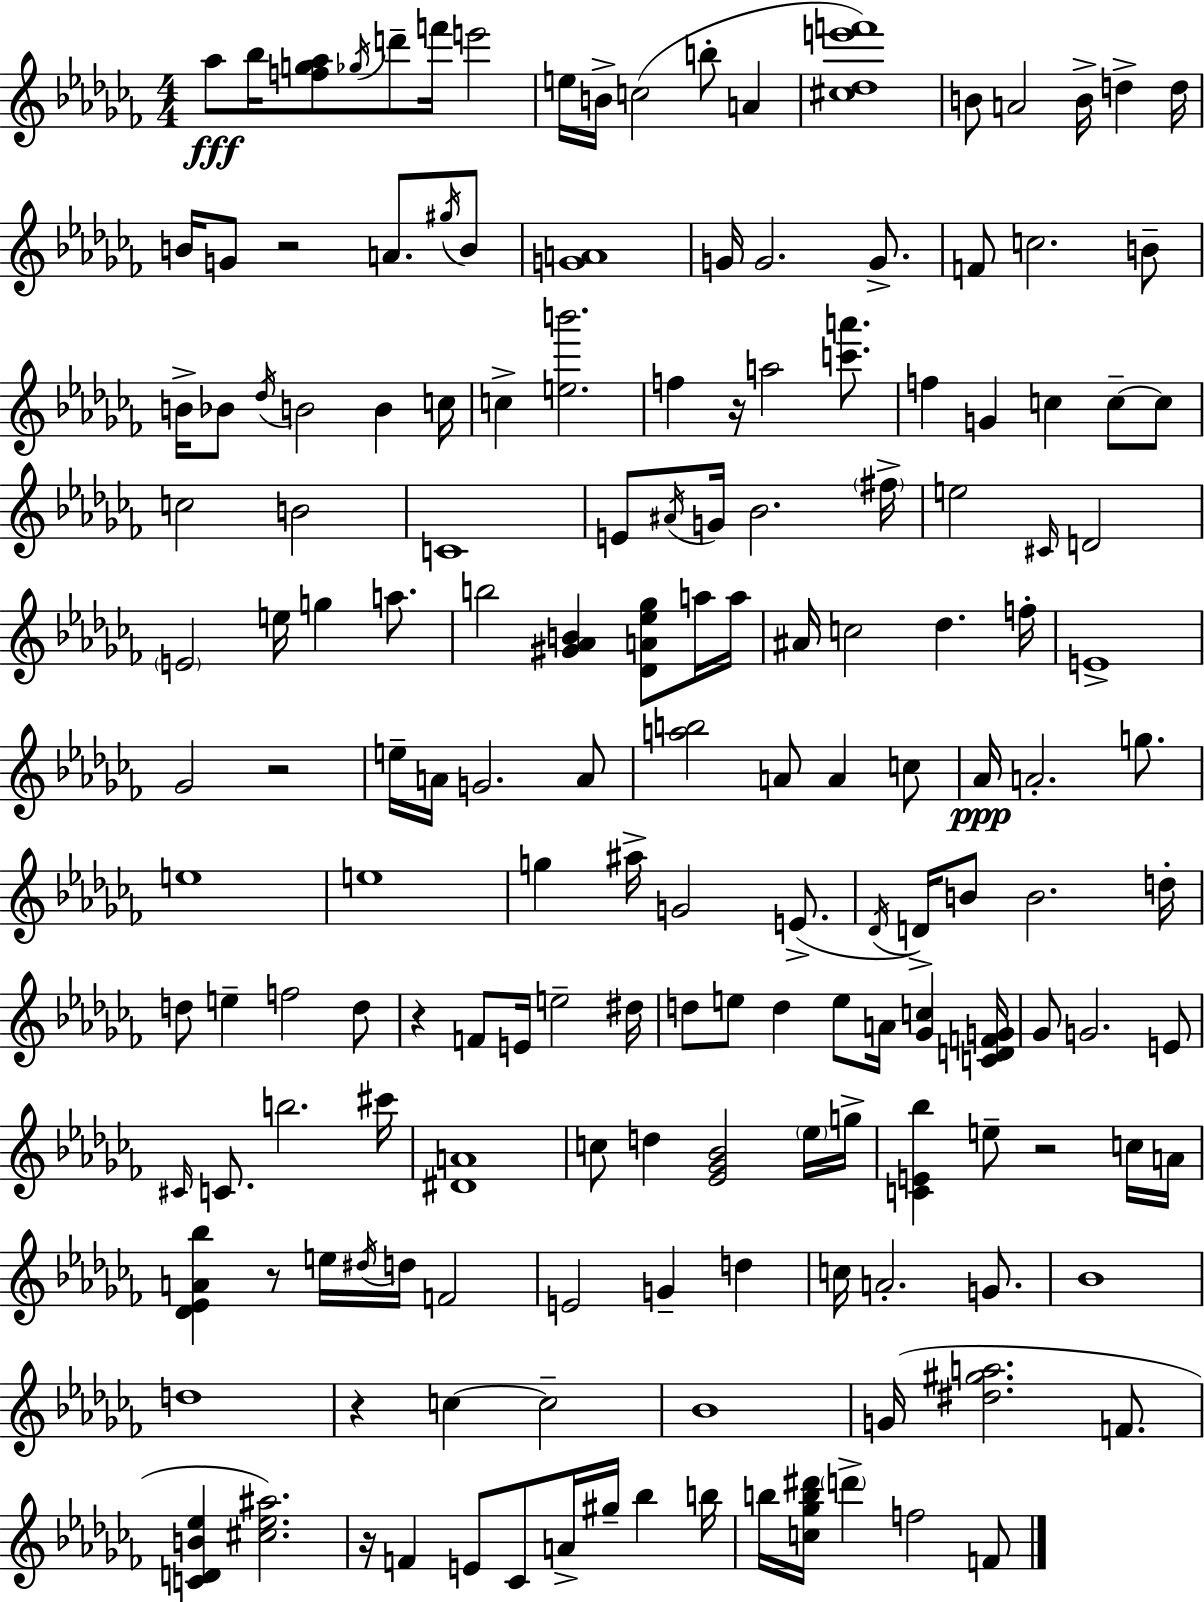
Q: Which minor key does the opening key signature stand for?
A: Ab minor